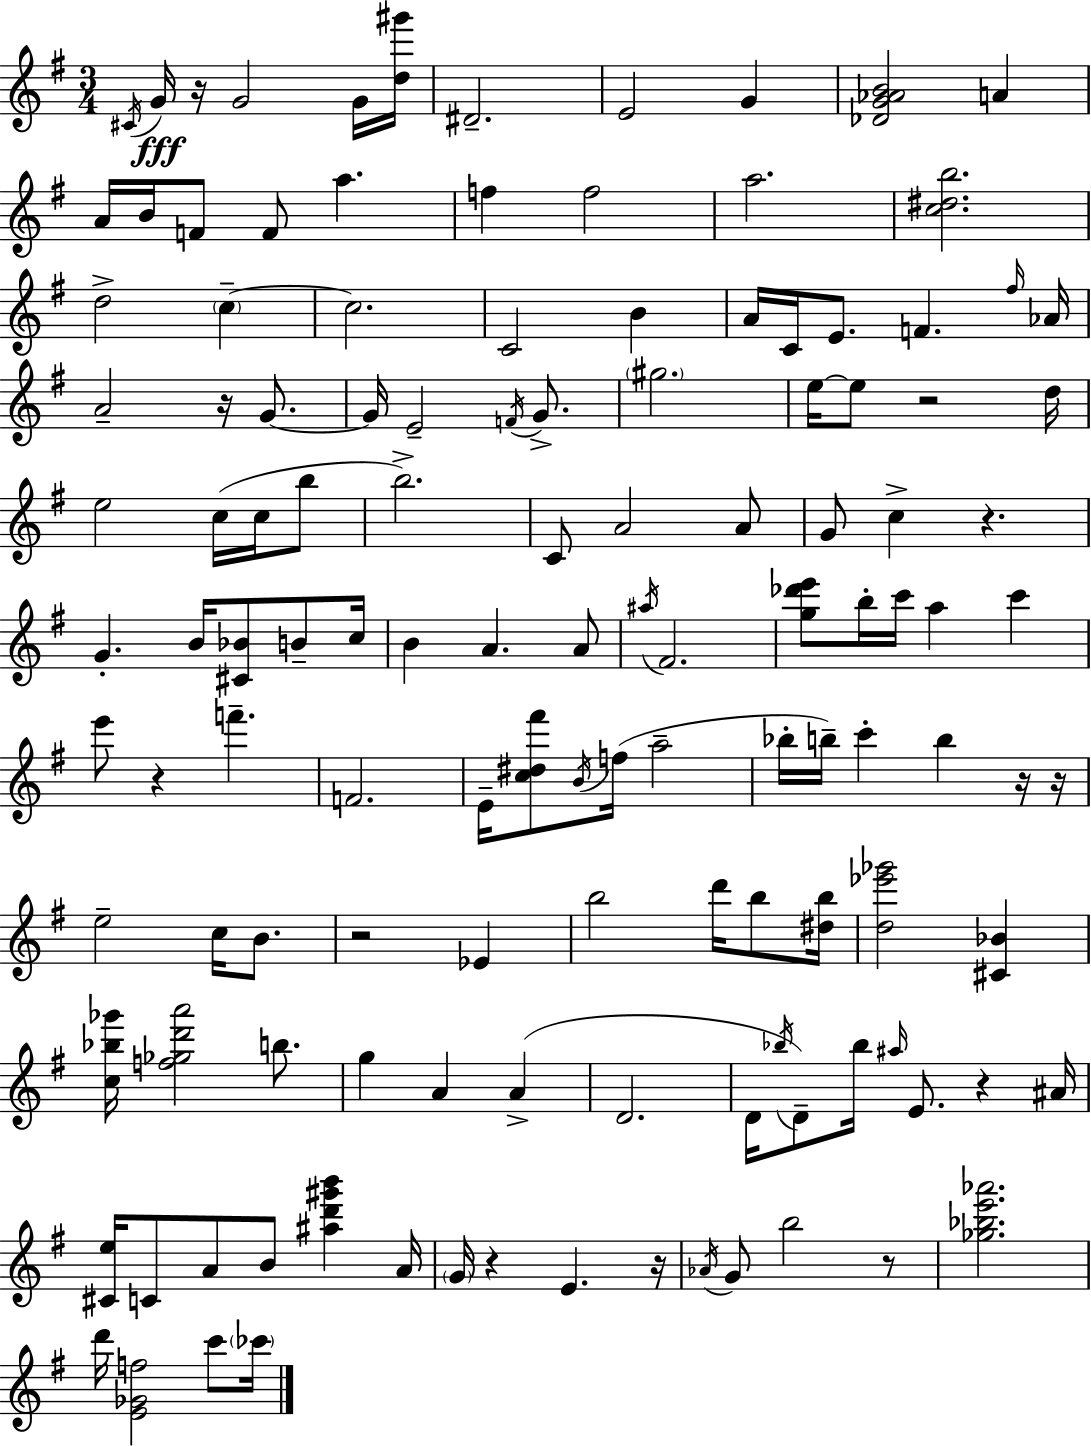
{
  \clef treble
  \numericTimeSignature
  \time 3/4
  \key e \minor
  \acciaccatura { cis'16 }\fff g'16 r16 g'2 g'16 <d'' gis'''>16 | dis'2.-- | e'2 g'4 | <des' g' aes' b'>2 a'4 | \break a'16 b'16 f'8 f'8 a''4. | f''4 f''2 | a''2. | <c'' dis'' b''>2. | \break d''2-> \parenthesize c''4--~ | c''2. | c'2 b'4 | a'16 c'16 e'8. f'4. \grace { fis''16 } aes'16 | \break a'2-- r16 g'8.~ | g'16 e'2-- \acciaccatura { f'16 } g'8.-> | \parenthesize gis''2. | e''16~ e''8 r2 d''16 | \break e''2 c''16( c''16 b''8 | b''2.->) | c'8 a'2 a'8 | g'8 c''4-> r4. | \break g'4.-. b'16 <cis' bes'>8 b'8-- c''16 | b'4 a'4. a'8 | \acciaccatura { ais''16 } fis'2. | <g'' des''' e'''>8 b''16-. c'''16 a''4 c'''4 | \break e'''8 r4 f'''4.-- | f'2. | e'16-- <c'' dis'' fis'''>8 \acciaccatura { b'16 }( f''16 a''2-- | bes''16-. b''16--) c'''4-. b''4 r16 r16 | \break e''2-- c''16 b'8. | r2 ees'4 | b''2 d'''16 b''8 <dis'' b''>16 | <d'' ees''' ges'''>2 <cis' bes'>4 | \break <c'' bes'' ges'''>16 <f'' ges'' d''' a'''>2 b''8. | g''4 a'4 a'4->( | d'2. | d'16 \acciaccatura { bes''16 } d'8--) bes''16 \grace { ais''16 } e'8. r4 ais'16 | \break <cis' e''>16 c'8 a'8 b'8 <ais'' d''' gis''' b'''>4 a'16 | \parenthesize g'16 r4 e'4. r16 | \acciaccatura { aes'16 } g'8 b''2 r8 | <ges'' bes'' e''' aes'''>2. | \break d'''16 <e' ges' f''>2 c'''8 \parenthesize ces'''16 | \bar "|."
}